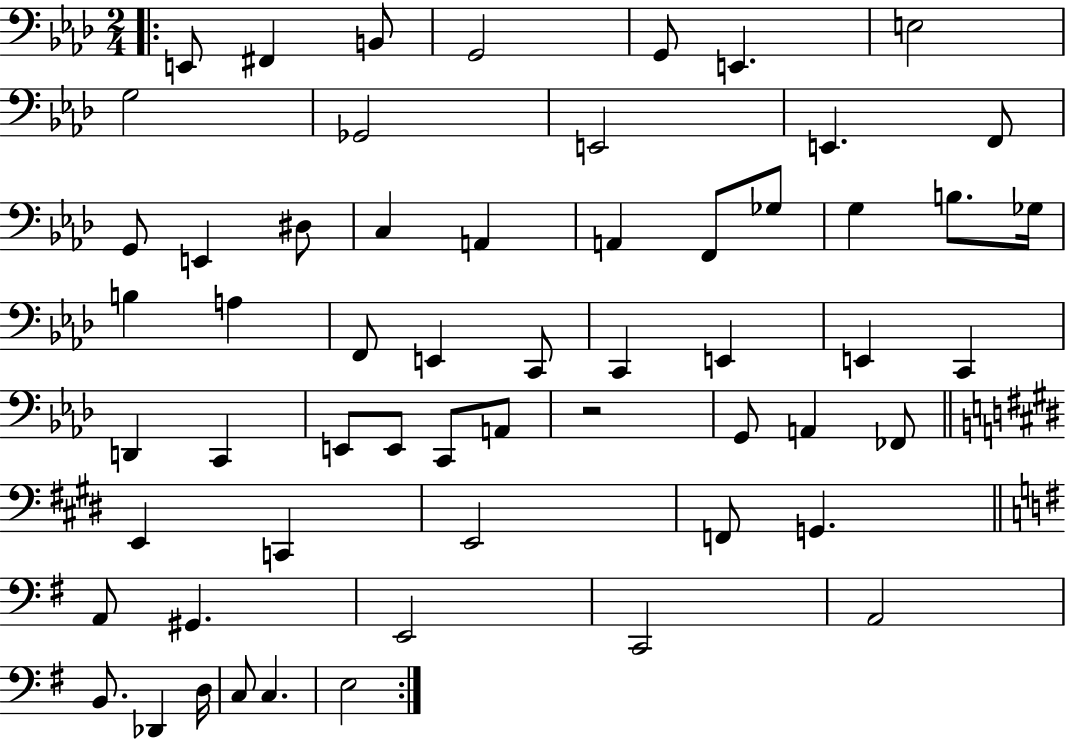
E2/e F#2/q B2/e G2/h G2/e E2/q. E3/h G3/h Gb2/h E2/h E2/q. F2/e G2/e E2/q D#3/e C3/q A2/q A2/q F2/e Gb3/e G3/q B3/e. Gb3/s B3/q A3/q F2/e E2/q C2/e C2/q E2/q E2/q C2/q D2/q C2/q E2/e E2/e C2/e A2/e R/h G2/e A2/q Fb2/e E2/q C2/q E2/h F2/e G2/q. A2/e G#2/q. E2/h C2/h A2/h B2/e. Db2/q D3/s C3/e C3/q. E3/h